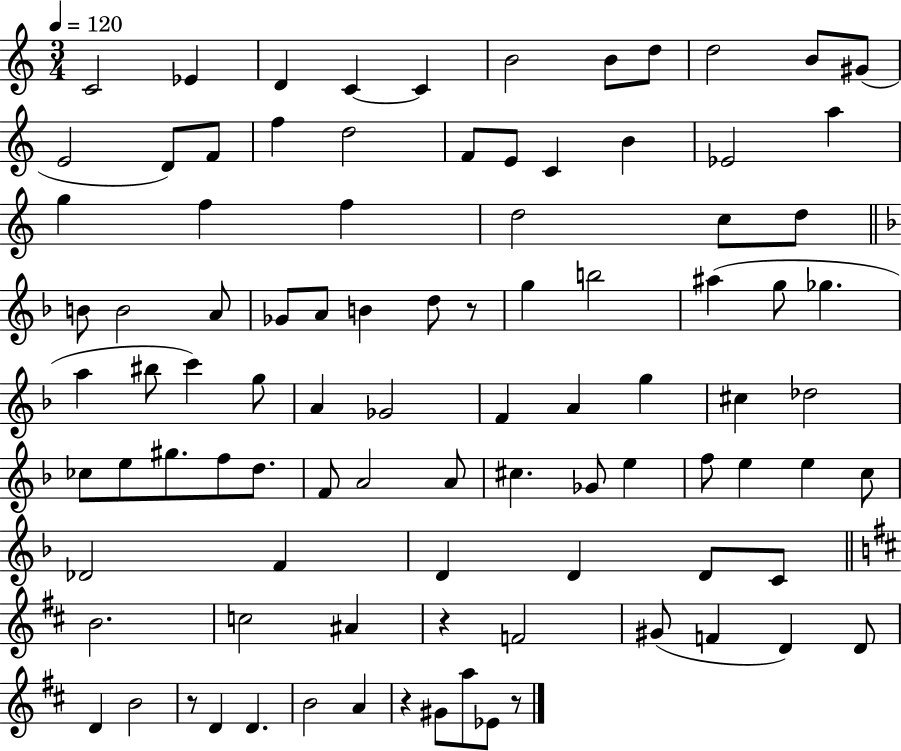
X:1
T:
M:3/4
L:1/8
Q:1/4=120
K:C
C4 _E2 | D2 C2- C2 | B4 B d | d4 B (^G |
E4 D) F | f2 d4 | F E C2 B2 | _E4 a2 |
g2 f2 f2 | d4 c d ||
K:F
=B =B4 A | _G A =B2 d z | g2 =b4 | (^a2 g _g3 |
a2 ^b c'2) g | A2 _G4 | F2 A2 g2 | ^c2 _d4 |
_c e ^g3/2 f d3/2 | F A4 A | ^c3 _G e2 | f e2 e2 c |
_D4 F2 | D2 D2 D C ||
K:D
B6 | =c4 ^A2 | z2 =F4 | (^G =F2 D2) D |
D2 B4 | z D2 D3 | B4 A2 | z2 ^G a _E z |]